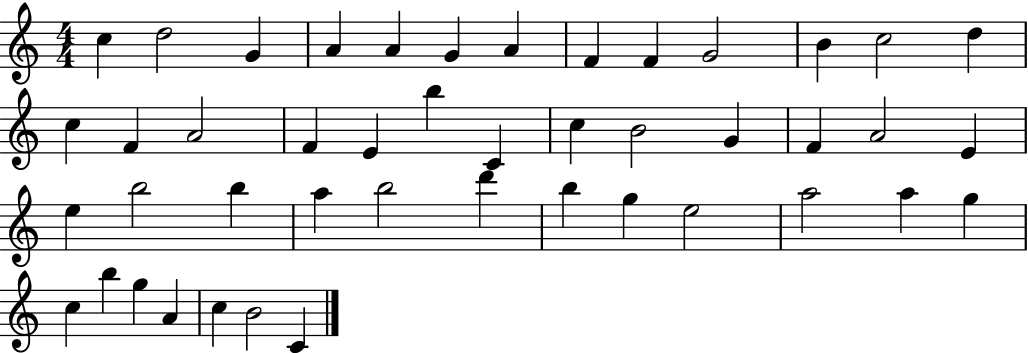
X:1
T:
M:4/4
L:1/8
K:C
c2 d4 G2 | A2 A2 G2 A2 | F2 F2 G4 | B2 c4 d2 |
c2 F2 A4 | F2 E2 b2 C2 | c2 B4 G2 | F2 A4 E2 |
e2 b4 b2 | a2 b4 d'2 | b2 g2 e4 | a4 a2 g2 |
c2 b2 g2 A2 | c2 B4 C2 |]